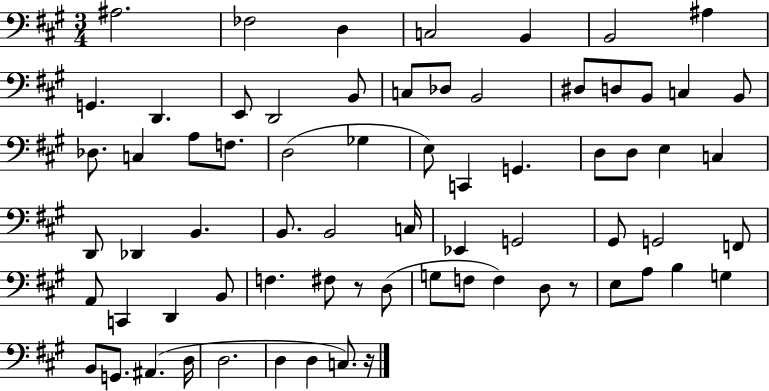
A#3/h. Fb3/h D3/q C3/h B2/q B2/h A#3/q G2/q. D2/q. E2/e D2/h B2/e C3/e Db3/e B2/h D#3/e D3/e B2/e C3/q B2/e Db3/e. C3/q A3/e F3/e. D3/h Gb3/q E3/e C2/q G2/q. D3/e D3/e E3/q C3/q D2/e Db2/q B2/q. B2/e. B2/h C3/s Eb2/q G2/h G#2/e G2/h F2/e A2/e C2/q D2/q B2/e F3/q. F#3/e R/e D3/e G3/e F3/e F3/q D3/e R/e E3/e A3/e B3/q G3/q B2/e G2/e. A#2/q. D3/s D3/h. D3/q D3/q C3/e. R/s